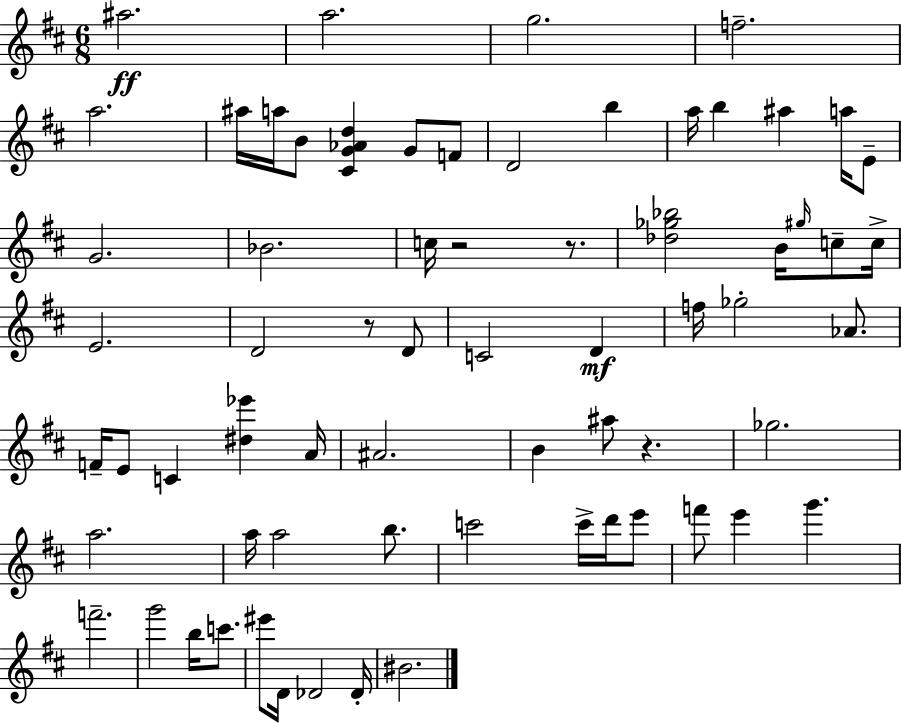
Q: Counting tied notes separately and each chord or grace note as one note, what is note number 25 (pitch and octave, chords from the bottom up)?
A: C5